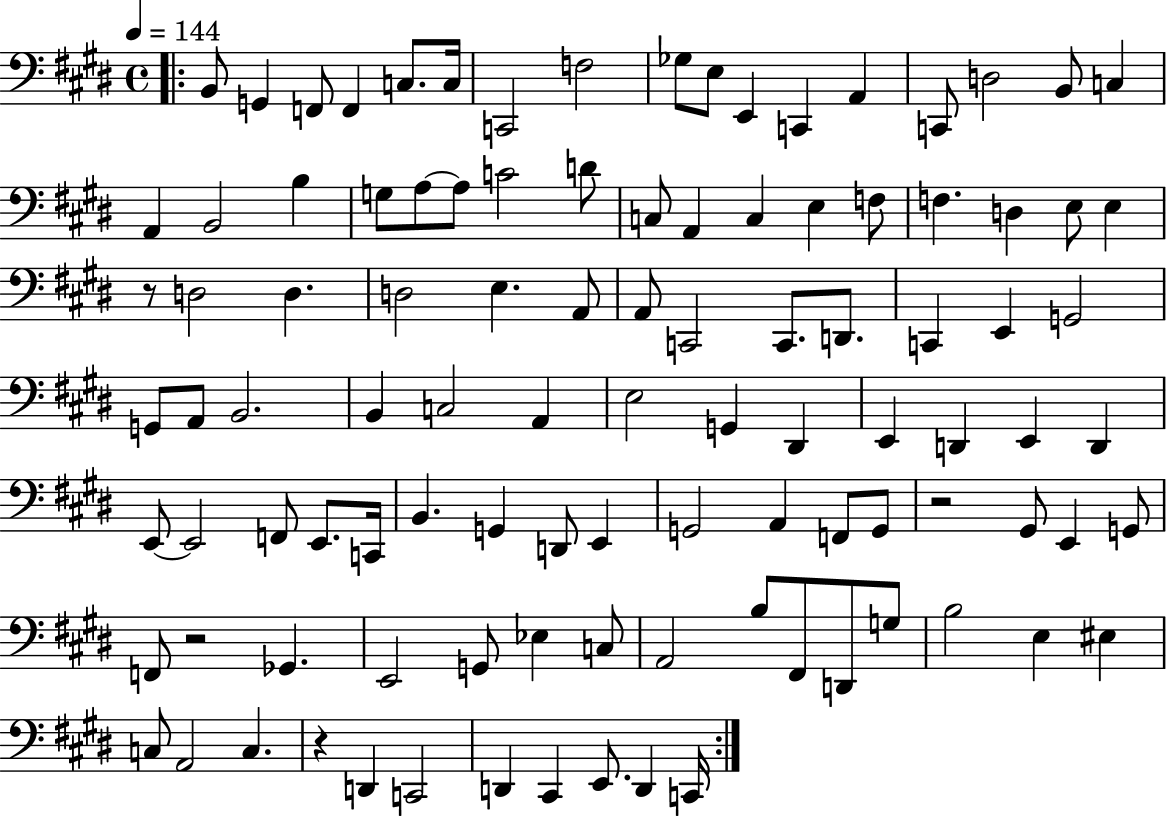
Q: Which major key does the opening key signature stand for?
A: E major